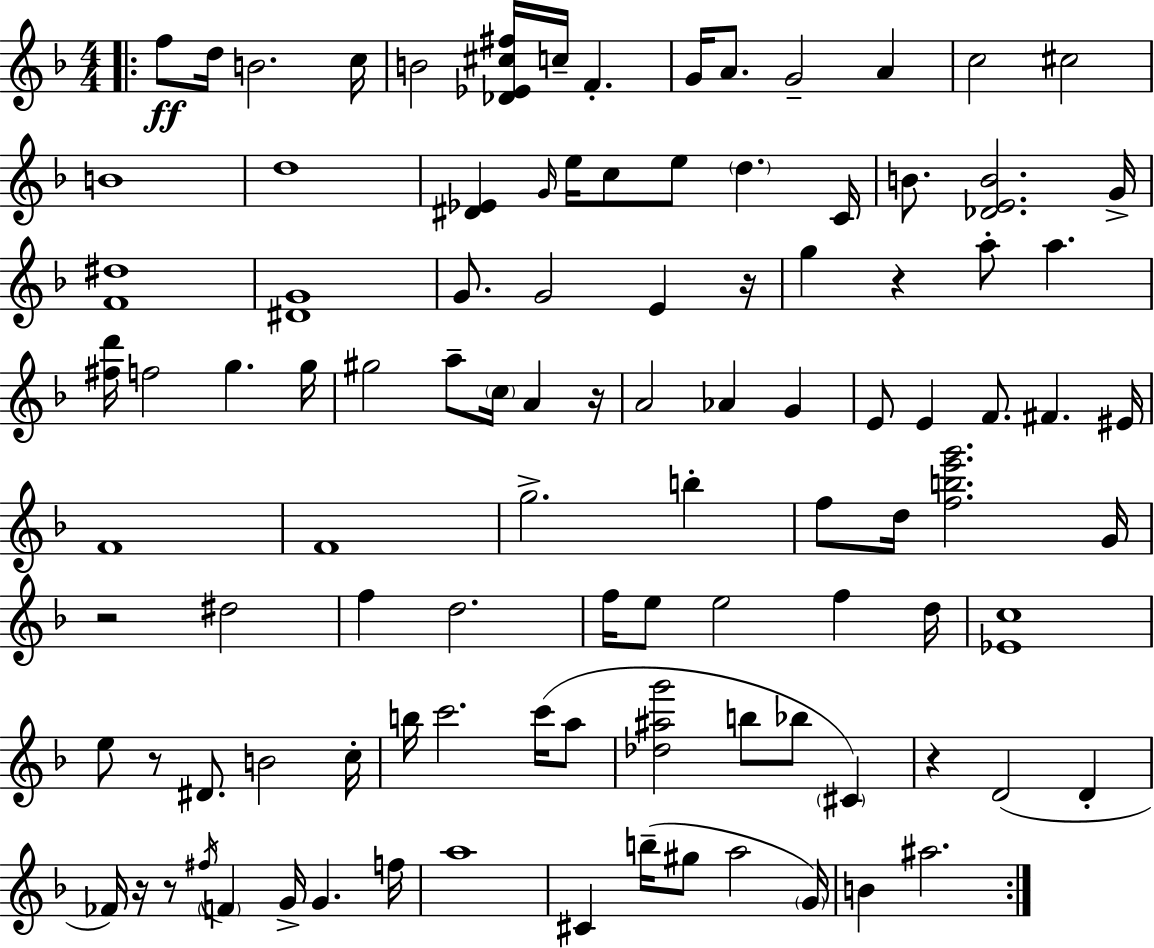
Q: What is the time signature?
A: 4/4